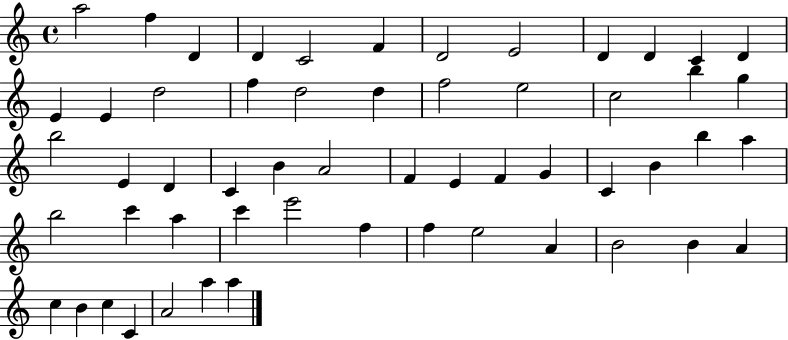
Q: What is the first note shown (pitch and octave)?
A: A5